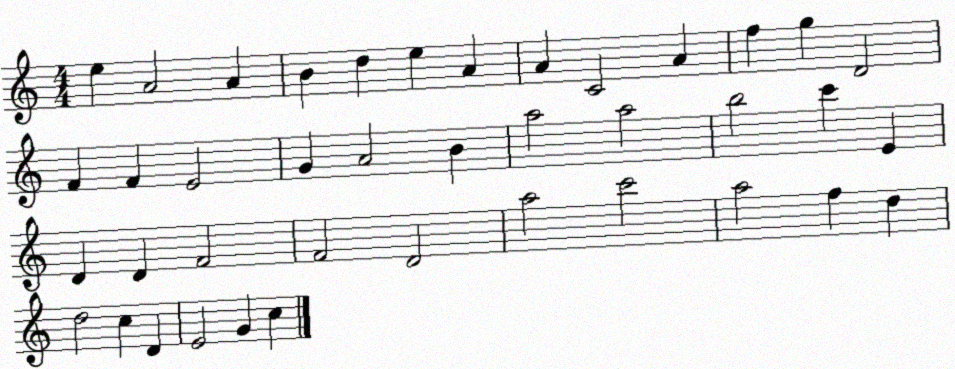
X:1
T:
M:4/4
L:1/8
K:C
e2 A4 A2 | B2 d2 e2 A2 | A2 C4 A2 | f2 g2 D4 |
F2 F2 E4 | G2 A4 B2 | a4 a4 | b4 c'2 E2 |
D2 D2 F4 | F4 D4 | a4 c'4 | a4 f2 d2 |
d4 c2 D2 | E4 G2 c2 |]